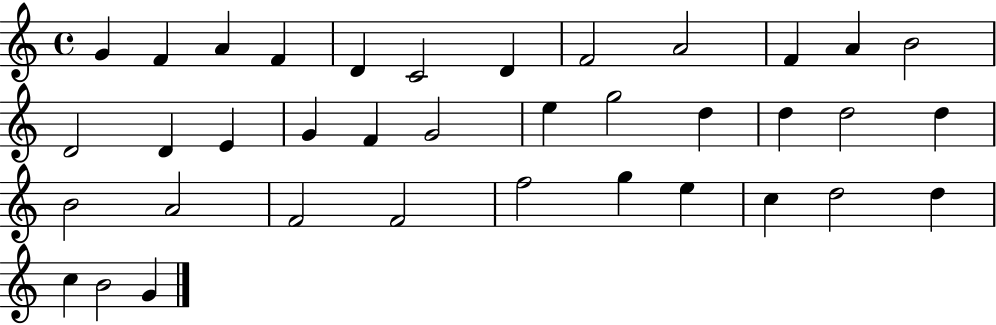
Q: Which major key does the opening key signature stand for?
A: C major